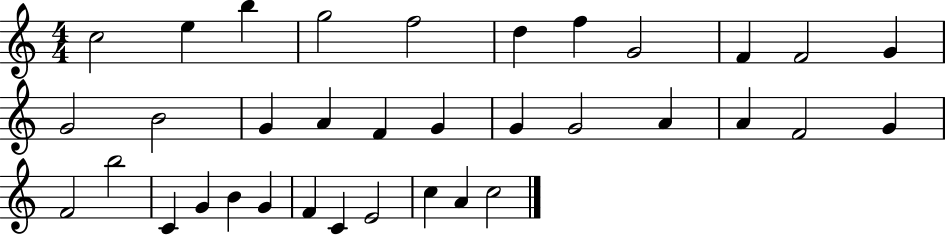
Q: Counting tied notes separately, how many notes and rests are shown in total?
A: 35